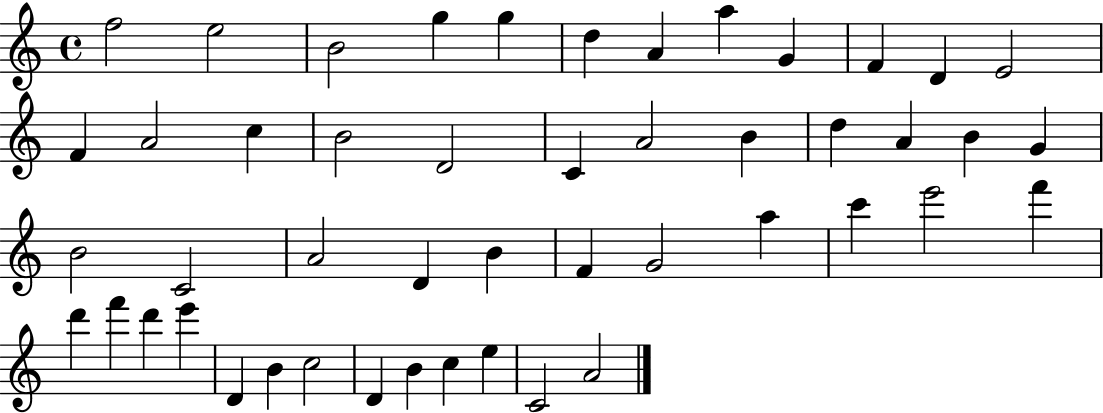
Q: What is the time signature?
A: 4/4